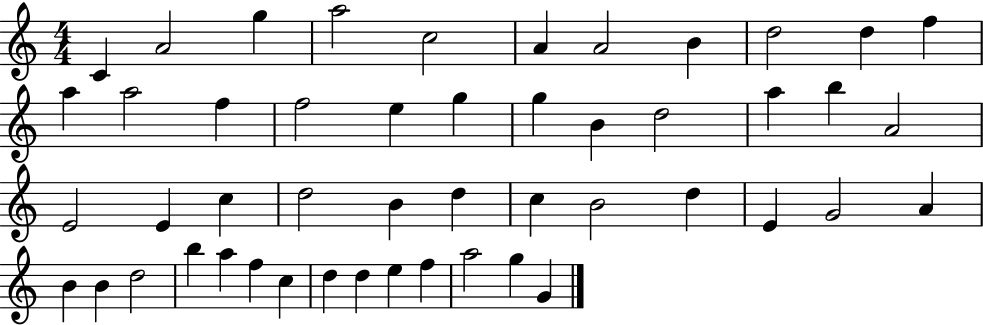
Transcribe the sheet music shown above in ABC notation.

X:1
T:
M:4/4
L:1/8
K:C
C2 A4 g2 | a4 c4 | A2 A4 B2 | d4 d2 f2 |
a2 a4 f2 | f4 e2 g2 | g2 B2 d4 | a2 b2 A4 |
E4 E2 c2 | d4 B2 d2 | c2 B4 d2 | E2 G4 A2 |
B2 B2 d4 | b2 a2 f2 c2 | d2 d2 e2 f2 | a4 g2 G2 |]